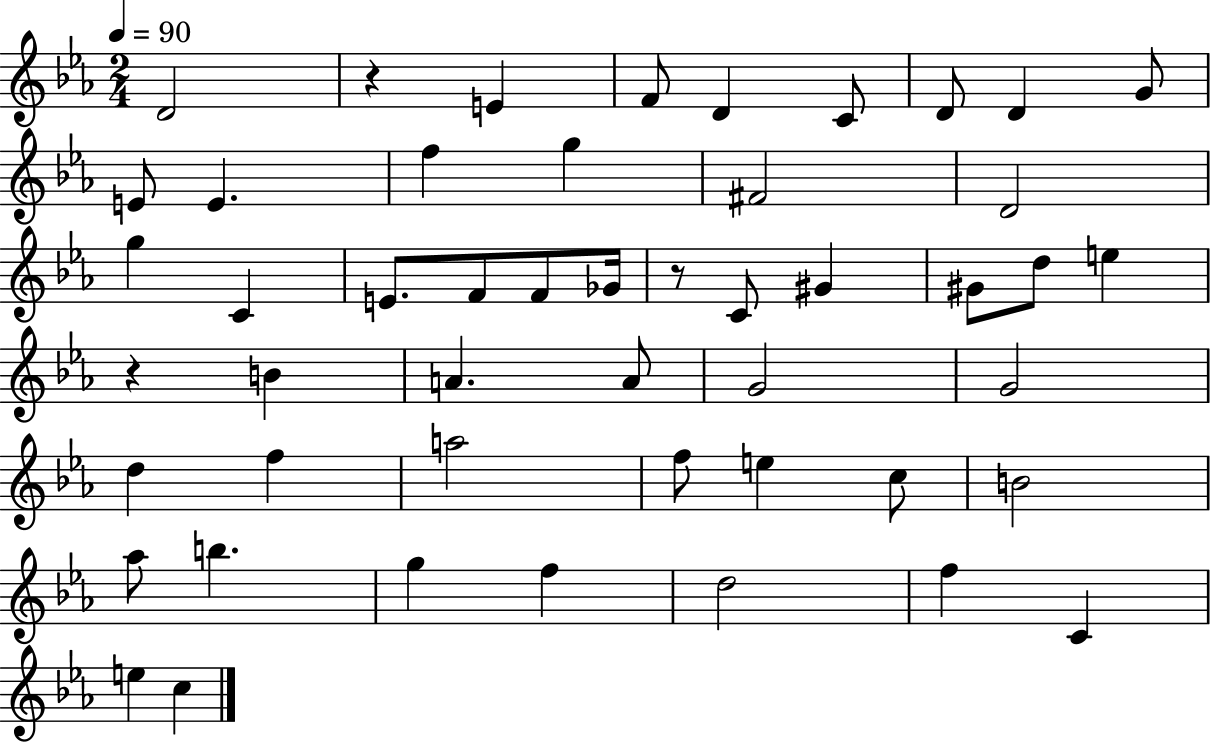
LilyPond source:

{
  \clef treble
  \numericTimeSignature
  \time 2/4
  \key ees \major
  \tempo 4 = 90
  d'2 | r4 e'4 | f'8 d'4 c'8 | d'8 d'4 g'8 | \break e'8 e'4. | f''4 g''4 | fis'2 | d'2 | \break g''4 c'4 | e'8. f'8 f'8 ges'16 | r8 c'8 gis'4 | gis'8 d''8 e''4 | \break r4 b'4 | a'4. a'8 | g'2 | g'2 | \break d''4 f''4 | a''2 | f''8 e''4 c''8 | b'2 | \break aes''8 b''4. | g''4 f''4 | d''2 | f''4 c'4 | \break e''4 c''4 | \bar "|."
}